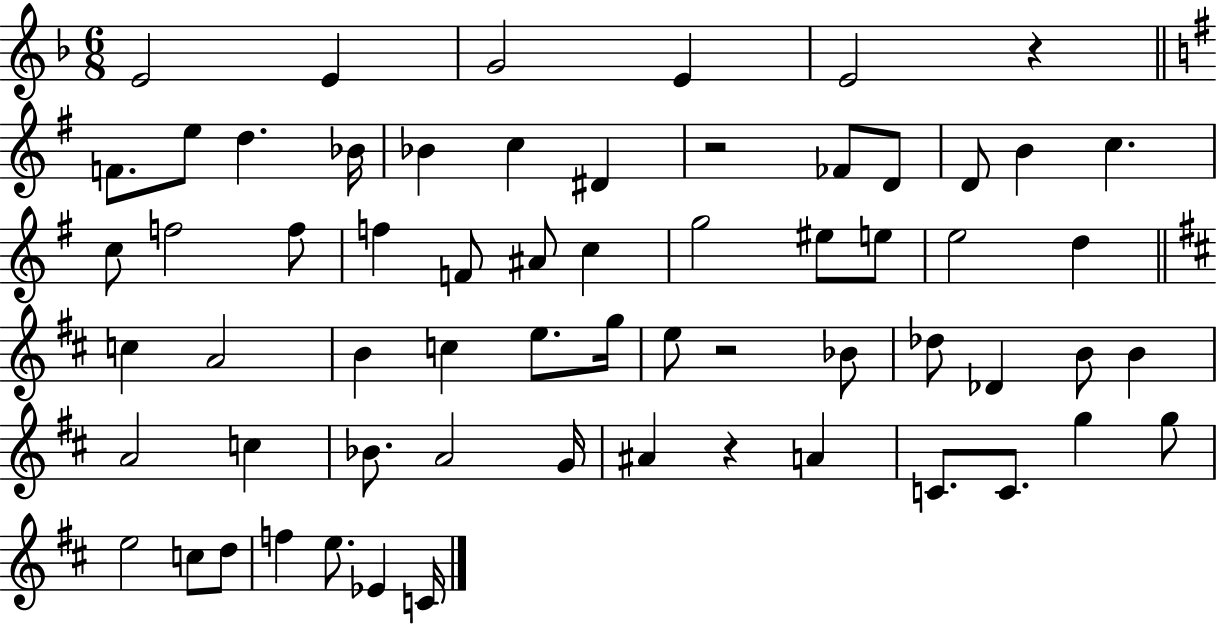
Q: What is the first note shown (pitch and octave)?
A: E4